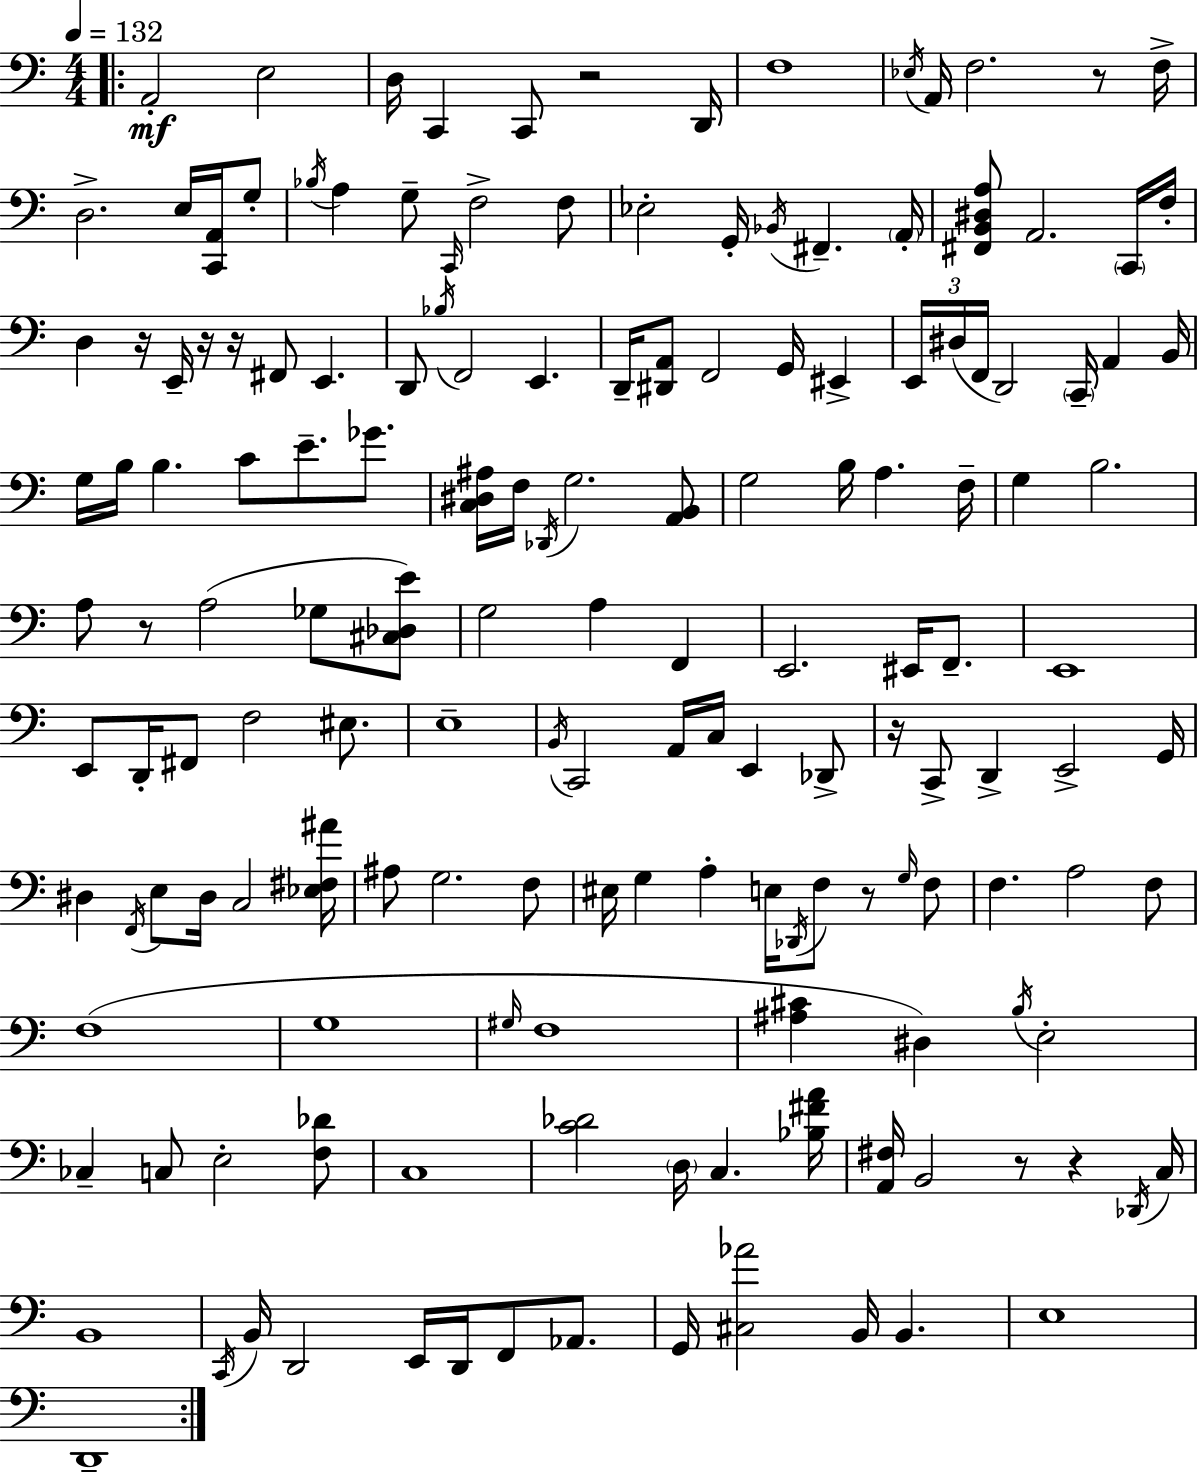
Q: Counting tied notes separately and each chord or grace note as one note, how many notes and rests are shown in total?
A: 159